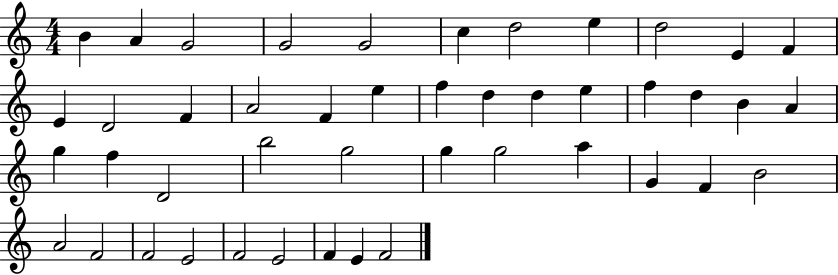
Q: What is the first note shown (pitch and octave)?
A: B4